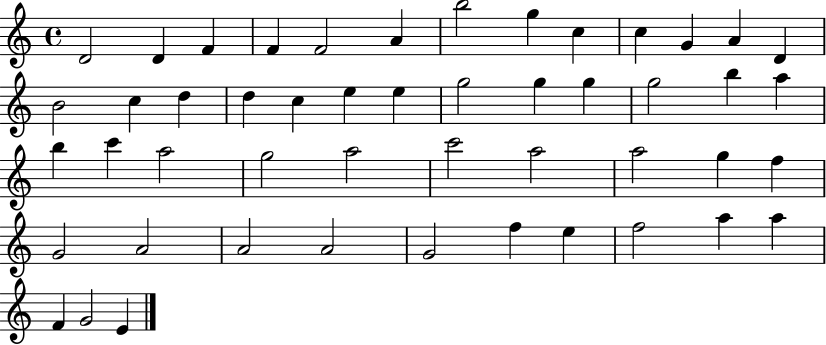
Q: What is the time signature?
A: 4/4